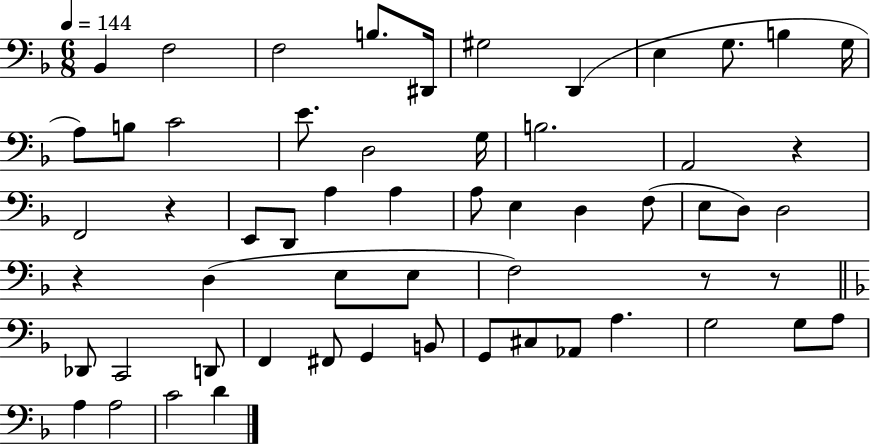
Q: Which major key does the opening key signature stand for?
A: F major